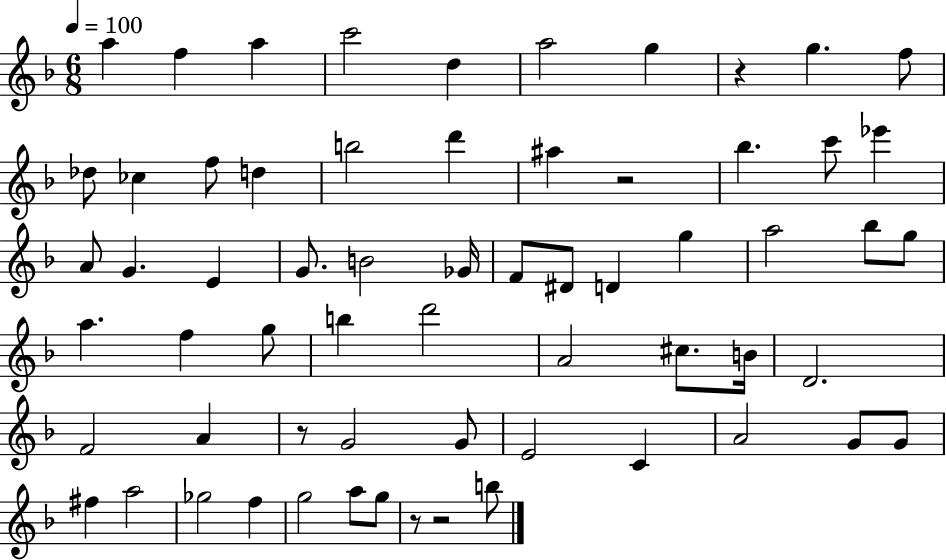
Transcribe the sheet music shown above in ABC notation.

X:1
T:
M:6/8
L:1/8
Q:1/4=100
K:F
a2 f2 a2 | c'4 d2 | a4 g2 | z2 g3 f |
_d _c2 f =d2 | =b4 d'2 | ^a2 z4 | b3 c' _e'2 |
A G3 E2 | G3/2 =B4 _G/2 | F ^D =D2 g2 | a4 b g |
a3 f2 g | =b2 d'4 | A4 ^c3/2 =B/2 | D6 |
F4 A2 | z G4 G | E4 C2 | A4 G G |
^f2 a4 | _g4 f2 | g4 a g | z z4 =b |]